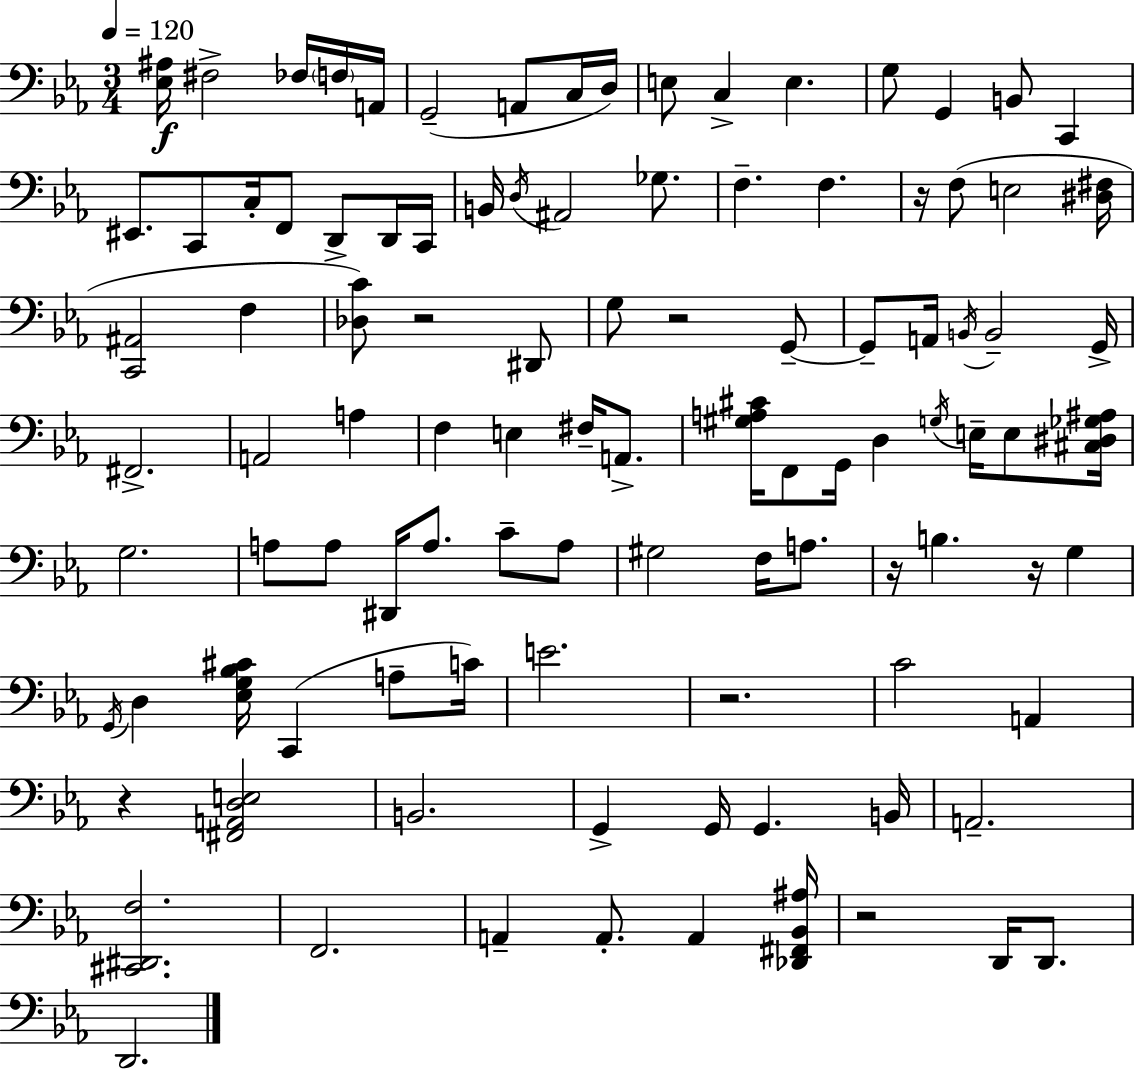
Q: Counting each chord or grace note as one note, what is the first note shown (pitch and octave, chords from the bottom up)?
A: [Eb3,A#3]